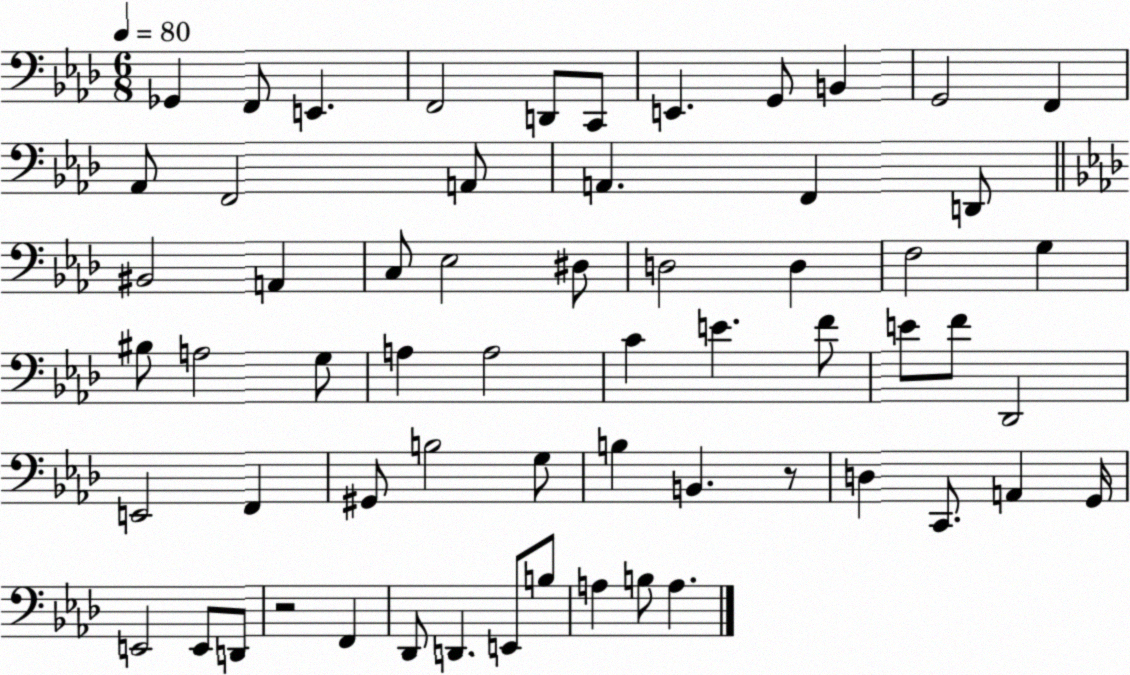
X:1
T:
M:6/8
L:1/8
Q:1/4=80
K:Ab clef=bass
_G,,2 F,, =E,,3 | F,,4 =D,, C,, | =E,,3 G,, =B,,2 | G,,4 F,,2 |
A,, F,,4 =A,, | =A,,3 F,,2 =D,, ||
K:Ab clef=bass
^B,,4 =A,,2 | C, E,4 ^D, | =D,4 =D,2 | F,4 G,2 |
^B, =A,4 G, | =A,2 =A,4 | C2 =E3 F | =E F D,,4 |
=E,,4 F,,2 | ^G,, =B,4 =G, | =B,2 =B,,3 z | =D,2 C,,3/2 =A,,2 G,,/2 |
=E,,4 =E,, =D,, | z4 F,,2 | D,, =D,,3 =E,, =B, | =A,2 =B, =A,3 |]